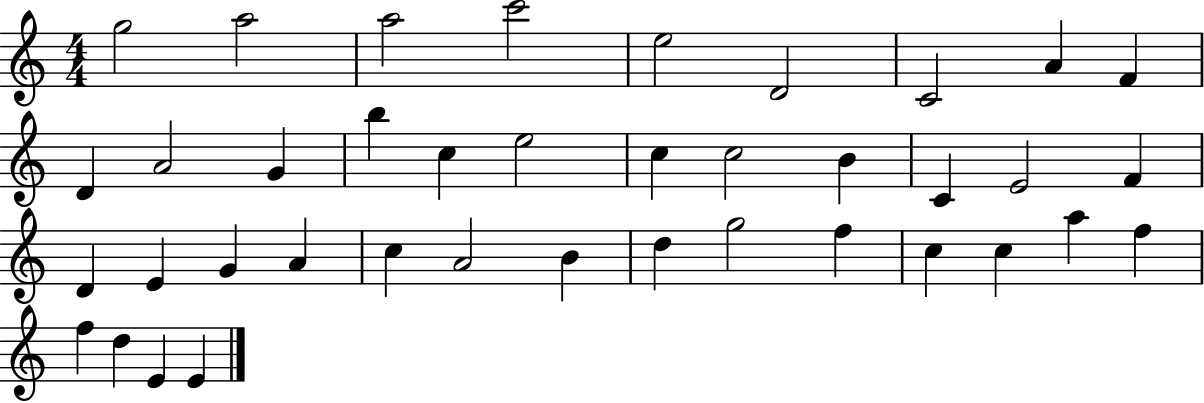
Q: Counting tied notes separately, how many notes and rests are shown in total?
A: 39